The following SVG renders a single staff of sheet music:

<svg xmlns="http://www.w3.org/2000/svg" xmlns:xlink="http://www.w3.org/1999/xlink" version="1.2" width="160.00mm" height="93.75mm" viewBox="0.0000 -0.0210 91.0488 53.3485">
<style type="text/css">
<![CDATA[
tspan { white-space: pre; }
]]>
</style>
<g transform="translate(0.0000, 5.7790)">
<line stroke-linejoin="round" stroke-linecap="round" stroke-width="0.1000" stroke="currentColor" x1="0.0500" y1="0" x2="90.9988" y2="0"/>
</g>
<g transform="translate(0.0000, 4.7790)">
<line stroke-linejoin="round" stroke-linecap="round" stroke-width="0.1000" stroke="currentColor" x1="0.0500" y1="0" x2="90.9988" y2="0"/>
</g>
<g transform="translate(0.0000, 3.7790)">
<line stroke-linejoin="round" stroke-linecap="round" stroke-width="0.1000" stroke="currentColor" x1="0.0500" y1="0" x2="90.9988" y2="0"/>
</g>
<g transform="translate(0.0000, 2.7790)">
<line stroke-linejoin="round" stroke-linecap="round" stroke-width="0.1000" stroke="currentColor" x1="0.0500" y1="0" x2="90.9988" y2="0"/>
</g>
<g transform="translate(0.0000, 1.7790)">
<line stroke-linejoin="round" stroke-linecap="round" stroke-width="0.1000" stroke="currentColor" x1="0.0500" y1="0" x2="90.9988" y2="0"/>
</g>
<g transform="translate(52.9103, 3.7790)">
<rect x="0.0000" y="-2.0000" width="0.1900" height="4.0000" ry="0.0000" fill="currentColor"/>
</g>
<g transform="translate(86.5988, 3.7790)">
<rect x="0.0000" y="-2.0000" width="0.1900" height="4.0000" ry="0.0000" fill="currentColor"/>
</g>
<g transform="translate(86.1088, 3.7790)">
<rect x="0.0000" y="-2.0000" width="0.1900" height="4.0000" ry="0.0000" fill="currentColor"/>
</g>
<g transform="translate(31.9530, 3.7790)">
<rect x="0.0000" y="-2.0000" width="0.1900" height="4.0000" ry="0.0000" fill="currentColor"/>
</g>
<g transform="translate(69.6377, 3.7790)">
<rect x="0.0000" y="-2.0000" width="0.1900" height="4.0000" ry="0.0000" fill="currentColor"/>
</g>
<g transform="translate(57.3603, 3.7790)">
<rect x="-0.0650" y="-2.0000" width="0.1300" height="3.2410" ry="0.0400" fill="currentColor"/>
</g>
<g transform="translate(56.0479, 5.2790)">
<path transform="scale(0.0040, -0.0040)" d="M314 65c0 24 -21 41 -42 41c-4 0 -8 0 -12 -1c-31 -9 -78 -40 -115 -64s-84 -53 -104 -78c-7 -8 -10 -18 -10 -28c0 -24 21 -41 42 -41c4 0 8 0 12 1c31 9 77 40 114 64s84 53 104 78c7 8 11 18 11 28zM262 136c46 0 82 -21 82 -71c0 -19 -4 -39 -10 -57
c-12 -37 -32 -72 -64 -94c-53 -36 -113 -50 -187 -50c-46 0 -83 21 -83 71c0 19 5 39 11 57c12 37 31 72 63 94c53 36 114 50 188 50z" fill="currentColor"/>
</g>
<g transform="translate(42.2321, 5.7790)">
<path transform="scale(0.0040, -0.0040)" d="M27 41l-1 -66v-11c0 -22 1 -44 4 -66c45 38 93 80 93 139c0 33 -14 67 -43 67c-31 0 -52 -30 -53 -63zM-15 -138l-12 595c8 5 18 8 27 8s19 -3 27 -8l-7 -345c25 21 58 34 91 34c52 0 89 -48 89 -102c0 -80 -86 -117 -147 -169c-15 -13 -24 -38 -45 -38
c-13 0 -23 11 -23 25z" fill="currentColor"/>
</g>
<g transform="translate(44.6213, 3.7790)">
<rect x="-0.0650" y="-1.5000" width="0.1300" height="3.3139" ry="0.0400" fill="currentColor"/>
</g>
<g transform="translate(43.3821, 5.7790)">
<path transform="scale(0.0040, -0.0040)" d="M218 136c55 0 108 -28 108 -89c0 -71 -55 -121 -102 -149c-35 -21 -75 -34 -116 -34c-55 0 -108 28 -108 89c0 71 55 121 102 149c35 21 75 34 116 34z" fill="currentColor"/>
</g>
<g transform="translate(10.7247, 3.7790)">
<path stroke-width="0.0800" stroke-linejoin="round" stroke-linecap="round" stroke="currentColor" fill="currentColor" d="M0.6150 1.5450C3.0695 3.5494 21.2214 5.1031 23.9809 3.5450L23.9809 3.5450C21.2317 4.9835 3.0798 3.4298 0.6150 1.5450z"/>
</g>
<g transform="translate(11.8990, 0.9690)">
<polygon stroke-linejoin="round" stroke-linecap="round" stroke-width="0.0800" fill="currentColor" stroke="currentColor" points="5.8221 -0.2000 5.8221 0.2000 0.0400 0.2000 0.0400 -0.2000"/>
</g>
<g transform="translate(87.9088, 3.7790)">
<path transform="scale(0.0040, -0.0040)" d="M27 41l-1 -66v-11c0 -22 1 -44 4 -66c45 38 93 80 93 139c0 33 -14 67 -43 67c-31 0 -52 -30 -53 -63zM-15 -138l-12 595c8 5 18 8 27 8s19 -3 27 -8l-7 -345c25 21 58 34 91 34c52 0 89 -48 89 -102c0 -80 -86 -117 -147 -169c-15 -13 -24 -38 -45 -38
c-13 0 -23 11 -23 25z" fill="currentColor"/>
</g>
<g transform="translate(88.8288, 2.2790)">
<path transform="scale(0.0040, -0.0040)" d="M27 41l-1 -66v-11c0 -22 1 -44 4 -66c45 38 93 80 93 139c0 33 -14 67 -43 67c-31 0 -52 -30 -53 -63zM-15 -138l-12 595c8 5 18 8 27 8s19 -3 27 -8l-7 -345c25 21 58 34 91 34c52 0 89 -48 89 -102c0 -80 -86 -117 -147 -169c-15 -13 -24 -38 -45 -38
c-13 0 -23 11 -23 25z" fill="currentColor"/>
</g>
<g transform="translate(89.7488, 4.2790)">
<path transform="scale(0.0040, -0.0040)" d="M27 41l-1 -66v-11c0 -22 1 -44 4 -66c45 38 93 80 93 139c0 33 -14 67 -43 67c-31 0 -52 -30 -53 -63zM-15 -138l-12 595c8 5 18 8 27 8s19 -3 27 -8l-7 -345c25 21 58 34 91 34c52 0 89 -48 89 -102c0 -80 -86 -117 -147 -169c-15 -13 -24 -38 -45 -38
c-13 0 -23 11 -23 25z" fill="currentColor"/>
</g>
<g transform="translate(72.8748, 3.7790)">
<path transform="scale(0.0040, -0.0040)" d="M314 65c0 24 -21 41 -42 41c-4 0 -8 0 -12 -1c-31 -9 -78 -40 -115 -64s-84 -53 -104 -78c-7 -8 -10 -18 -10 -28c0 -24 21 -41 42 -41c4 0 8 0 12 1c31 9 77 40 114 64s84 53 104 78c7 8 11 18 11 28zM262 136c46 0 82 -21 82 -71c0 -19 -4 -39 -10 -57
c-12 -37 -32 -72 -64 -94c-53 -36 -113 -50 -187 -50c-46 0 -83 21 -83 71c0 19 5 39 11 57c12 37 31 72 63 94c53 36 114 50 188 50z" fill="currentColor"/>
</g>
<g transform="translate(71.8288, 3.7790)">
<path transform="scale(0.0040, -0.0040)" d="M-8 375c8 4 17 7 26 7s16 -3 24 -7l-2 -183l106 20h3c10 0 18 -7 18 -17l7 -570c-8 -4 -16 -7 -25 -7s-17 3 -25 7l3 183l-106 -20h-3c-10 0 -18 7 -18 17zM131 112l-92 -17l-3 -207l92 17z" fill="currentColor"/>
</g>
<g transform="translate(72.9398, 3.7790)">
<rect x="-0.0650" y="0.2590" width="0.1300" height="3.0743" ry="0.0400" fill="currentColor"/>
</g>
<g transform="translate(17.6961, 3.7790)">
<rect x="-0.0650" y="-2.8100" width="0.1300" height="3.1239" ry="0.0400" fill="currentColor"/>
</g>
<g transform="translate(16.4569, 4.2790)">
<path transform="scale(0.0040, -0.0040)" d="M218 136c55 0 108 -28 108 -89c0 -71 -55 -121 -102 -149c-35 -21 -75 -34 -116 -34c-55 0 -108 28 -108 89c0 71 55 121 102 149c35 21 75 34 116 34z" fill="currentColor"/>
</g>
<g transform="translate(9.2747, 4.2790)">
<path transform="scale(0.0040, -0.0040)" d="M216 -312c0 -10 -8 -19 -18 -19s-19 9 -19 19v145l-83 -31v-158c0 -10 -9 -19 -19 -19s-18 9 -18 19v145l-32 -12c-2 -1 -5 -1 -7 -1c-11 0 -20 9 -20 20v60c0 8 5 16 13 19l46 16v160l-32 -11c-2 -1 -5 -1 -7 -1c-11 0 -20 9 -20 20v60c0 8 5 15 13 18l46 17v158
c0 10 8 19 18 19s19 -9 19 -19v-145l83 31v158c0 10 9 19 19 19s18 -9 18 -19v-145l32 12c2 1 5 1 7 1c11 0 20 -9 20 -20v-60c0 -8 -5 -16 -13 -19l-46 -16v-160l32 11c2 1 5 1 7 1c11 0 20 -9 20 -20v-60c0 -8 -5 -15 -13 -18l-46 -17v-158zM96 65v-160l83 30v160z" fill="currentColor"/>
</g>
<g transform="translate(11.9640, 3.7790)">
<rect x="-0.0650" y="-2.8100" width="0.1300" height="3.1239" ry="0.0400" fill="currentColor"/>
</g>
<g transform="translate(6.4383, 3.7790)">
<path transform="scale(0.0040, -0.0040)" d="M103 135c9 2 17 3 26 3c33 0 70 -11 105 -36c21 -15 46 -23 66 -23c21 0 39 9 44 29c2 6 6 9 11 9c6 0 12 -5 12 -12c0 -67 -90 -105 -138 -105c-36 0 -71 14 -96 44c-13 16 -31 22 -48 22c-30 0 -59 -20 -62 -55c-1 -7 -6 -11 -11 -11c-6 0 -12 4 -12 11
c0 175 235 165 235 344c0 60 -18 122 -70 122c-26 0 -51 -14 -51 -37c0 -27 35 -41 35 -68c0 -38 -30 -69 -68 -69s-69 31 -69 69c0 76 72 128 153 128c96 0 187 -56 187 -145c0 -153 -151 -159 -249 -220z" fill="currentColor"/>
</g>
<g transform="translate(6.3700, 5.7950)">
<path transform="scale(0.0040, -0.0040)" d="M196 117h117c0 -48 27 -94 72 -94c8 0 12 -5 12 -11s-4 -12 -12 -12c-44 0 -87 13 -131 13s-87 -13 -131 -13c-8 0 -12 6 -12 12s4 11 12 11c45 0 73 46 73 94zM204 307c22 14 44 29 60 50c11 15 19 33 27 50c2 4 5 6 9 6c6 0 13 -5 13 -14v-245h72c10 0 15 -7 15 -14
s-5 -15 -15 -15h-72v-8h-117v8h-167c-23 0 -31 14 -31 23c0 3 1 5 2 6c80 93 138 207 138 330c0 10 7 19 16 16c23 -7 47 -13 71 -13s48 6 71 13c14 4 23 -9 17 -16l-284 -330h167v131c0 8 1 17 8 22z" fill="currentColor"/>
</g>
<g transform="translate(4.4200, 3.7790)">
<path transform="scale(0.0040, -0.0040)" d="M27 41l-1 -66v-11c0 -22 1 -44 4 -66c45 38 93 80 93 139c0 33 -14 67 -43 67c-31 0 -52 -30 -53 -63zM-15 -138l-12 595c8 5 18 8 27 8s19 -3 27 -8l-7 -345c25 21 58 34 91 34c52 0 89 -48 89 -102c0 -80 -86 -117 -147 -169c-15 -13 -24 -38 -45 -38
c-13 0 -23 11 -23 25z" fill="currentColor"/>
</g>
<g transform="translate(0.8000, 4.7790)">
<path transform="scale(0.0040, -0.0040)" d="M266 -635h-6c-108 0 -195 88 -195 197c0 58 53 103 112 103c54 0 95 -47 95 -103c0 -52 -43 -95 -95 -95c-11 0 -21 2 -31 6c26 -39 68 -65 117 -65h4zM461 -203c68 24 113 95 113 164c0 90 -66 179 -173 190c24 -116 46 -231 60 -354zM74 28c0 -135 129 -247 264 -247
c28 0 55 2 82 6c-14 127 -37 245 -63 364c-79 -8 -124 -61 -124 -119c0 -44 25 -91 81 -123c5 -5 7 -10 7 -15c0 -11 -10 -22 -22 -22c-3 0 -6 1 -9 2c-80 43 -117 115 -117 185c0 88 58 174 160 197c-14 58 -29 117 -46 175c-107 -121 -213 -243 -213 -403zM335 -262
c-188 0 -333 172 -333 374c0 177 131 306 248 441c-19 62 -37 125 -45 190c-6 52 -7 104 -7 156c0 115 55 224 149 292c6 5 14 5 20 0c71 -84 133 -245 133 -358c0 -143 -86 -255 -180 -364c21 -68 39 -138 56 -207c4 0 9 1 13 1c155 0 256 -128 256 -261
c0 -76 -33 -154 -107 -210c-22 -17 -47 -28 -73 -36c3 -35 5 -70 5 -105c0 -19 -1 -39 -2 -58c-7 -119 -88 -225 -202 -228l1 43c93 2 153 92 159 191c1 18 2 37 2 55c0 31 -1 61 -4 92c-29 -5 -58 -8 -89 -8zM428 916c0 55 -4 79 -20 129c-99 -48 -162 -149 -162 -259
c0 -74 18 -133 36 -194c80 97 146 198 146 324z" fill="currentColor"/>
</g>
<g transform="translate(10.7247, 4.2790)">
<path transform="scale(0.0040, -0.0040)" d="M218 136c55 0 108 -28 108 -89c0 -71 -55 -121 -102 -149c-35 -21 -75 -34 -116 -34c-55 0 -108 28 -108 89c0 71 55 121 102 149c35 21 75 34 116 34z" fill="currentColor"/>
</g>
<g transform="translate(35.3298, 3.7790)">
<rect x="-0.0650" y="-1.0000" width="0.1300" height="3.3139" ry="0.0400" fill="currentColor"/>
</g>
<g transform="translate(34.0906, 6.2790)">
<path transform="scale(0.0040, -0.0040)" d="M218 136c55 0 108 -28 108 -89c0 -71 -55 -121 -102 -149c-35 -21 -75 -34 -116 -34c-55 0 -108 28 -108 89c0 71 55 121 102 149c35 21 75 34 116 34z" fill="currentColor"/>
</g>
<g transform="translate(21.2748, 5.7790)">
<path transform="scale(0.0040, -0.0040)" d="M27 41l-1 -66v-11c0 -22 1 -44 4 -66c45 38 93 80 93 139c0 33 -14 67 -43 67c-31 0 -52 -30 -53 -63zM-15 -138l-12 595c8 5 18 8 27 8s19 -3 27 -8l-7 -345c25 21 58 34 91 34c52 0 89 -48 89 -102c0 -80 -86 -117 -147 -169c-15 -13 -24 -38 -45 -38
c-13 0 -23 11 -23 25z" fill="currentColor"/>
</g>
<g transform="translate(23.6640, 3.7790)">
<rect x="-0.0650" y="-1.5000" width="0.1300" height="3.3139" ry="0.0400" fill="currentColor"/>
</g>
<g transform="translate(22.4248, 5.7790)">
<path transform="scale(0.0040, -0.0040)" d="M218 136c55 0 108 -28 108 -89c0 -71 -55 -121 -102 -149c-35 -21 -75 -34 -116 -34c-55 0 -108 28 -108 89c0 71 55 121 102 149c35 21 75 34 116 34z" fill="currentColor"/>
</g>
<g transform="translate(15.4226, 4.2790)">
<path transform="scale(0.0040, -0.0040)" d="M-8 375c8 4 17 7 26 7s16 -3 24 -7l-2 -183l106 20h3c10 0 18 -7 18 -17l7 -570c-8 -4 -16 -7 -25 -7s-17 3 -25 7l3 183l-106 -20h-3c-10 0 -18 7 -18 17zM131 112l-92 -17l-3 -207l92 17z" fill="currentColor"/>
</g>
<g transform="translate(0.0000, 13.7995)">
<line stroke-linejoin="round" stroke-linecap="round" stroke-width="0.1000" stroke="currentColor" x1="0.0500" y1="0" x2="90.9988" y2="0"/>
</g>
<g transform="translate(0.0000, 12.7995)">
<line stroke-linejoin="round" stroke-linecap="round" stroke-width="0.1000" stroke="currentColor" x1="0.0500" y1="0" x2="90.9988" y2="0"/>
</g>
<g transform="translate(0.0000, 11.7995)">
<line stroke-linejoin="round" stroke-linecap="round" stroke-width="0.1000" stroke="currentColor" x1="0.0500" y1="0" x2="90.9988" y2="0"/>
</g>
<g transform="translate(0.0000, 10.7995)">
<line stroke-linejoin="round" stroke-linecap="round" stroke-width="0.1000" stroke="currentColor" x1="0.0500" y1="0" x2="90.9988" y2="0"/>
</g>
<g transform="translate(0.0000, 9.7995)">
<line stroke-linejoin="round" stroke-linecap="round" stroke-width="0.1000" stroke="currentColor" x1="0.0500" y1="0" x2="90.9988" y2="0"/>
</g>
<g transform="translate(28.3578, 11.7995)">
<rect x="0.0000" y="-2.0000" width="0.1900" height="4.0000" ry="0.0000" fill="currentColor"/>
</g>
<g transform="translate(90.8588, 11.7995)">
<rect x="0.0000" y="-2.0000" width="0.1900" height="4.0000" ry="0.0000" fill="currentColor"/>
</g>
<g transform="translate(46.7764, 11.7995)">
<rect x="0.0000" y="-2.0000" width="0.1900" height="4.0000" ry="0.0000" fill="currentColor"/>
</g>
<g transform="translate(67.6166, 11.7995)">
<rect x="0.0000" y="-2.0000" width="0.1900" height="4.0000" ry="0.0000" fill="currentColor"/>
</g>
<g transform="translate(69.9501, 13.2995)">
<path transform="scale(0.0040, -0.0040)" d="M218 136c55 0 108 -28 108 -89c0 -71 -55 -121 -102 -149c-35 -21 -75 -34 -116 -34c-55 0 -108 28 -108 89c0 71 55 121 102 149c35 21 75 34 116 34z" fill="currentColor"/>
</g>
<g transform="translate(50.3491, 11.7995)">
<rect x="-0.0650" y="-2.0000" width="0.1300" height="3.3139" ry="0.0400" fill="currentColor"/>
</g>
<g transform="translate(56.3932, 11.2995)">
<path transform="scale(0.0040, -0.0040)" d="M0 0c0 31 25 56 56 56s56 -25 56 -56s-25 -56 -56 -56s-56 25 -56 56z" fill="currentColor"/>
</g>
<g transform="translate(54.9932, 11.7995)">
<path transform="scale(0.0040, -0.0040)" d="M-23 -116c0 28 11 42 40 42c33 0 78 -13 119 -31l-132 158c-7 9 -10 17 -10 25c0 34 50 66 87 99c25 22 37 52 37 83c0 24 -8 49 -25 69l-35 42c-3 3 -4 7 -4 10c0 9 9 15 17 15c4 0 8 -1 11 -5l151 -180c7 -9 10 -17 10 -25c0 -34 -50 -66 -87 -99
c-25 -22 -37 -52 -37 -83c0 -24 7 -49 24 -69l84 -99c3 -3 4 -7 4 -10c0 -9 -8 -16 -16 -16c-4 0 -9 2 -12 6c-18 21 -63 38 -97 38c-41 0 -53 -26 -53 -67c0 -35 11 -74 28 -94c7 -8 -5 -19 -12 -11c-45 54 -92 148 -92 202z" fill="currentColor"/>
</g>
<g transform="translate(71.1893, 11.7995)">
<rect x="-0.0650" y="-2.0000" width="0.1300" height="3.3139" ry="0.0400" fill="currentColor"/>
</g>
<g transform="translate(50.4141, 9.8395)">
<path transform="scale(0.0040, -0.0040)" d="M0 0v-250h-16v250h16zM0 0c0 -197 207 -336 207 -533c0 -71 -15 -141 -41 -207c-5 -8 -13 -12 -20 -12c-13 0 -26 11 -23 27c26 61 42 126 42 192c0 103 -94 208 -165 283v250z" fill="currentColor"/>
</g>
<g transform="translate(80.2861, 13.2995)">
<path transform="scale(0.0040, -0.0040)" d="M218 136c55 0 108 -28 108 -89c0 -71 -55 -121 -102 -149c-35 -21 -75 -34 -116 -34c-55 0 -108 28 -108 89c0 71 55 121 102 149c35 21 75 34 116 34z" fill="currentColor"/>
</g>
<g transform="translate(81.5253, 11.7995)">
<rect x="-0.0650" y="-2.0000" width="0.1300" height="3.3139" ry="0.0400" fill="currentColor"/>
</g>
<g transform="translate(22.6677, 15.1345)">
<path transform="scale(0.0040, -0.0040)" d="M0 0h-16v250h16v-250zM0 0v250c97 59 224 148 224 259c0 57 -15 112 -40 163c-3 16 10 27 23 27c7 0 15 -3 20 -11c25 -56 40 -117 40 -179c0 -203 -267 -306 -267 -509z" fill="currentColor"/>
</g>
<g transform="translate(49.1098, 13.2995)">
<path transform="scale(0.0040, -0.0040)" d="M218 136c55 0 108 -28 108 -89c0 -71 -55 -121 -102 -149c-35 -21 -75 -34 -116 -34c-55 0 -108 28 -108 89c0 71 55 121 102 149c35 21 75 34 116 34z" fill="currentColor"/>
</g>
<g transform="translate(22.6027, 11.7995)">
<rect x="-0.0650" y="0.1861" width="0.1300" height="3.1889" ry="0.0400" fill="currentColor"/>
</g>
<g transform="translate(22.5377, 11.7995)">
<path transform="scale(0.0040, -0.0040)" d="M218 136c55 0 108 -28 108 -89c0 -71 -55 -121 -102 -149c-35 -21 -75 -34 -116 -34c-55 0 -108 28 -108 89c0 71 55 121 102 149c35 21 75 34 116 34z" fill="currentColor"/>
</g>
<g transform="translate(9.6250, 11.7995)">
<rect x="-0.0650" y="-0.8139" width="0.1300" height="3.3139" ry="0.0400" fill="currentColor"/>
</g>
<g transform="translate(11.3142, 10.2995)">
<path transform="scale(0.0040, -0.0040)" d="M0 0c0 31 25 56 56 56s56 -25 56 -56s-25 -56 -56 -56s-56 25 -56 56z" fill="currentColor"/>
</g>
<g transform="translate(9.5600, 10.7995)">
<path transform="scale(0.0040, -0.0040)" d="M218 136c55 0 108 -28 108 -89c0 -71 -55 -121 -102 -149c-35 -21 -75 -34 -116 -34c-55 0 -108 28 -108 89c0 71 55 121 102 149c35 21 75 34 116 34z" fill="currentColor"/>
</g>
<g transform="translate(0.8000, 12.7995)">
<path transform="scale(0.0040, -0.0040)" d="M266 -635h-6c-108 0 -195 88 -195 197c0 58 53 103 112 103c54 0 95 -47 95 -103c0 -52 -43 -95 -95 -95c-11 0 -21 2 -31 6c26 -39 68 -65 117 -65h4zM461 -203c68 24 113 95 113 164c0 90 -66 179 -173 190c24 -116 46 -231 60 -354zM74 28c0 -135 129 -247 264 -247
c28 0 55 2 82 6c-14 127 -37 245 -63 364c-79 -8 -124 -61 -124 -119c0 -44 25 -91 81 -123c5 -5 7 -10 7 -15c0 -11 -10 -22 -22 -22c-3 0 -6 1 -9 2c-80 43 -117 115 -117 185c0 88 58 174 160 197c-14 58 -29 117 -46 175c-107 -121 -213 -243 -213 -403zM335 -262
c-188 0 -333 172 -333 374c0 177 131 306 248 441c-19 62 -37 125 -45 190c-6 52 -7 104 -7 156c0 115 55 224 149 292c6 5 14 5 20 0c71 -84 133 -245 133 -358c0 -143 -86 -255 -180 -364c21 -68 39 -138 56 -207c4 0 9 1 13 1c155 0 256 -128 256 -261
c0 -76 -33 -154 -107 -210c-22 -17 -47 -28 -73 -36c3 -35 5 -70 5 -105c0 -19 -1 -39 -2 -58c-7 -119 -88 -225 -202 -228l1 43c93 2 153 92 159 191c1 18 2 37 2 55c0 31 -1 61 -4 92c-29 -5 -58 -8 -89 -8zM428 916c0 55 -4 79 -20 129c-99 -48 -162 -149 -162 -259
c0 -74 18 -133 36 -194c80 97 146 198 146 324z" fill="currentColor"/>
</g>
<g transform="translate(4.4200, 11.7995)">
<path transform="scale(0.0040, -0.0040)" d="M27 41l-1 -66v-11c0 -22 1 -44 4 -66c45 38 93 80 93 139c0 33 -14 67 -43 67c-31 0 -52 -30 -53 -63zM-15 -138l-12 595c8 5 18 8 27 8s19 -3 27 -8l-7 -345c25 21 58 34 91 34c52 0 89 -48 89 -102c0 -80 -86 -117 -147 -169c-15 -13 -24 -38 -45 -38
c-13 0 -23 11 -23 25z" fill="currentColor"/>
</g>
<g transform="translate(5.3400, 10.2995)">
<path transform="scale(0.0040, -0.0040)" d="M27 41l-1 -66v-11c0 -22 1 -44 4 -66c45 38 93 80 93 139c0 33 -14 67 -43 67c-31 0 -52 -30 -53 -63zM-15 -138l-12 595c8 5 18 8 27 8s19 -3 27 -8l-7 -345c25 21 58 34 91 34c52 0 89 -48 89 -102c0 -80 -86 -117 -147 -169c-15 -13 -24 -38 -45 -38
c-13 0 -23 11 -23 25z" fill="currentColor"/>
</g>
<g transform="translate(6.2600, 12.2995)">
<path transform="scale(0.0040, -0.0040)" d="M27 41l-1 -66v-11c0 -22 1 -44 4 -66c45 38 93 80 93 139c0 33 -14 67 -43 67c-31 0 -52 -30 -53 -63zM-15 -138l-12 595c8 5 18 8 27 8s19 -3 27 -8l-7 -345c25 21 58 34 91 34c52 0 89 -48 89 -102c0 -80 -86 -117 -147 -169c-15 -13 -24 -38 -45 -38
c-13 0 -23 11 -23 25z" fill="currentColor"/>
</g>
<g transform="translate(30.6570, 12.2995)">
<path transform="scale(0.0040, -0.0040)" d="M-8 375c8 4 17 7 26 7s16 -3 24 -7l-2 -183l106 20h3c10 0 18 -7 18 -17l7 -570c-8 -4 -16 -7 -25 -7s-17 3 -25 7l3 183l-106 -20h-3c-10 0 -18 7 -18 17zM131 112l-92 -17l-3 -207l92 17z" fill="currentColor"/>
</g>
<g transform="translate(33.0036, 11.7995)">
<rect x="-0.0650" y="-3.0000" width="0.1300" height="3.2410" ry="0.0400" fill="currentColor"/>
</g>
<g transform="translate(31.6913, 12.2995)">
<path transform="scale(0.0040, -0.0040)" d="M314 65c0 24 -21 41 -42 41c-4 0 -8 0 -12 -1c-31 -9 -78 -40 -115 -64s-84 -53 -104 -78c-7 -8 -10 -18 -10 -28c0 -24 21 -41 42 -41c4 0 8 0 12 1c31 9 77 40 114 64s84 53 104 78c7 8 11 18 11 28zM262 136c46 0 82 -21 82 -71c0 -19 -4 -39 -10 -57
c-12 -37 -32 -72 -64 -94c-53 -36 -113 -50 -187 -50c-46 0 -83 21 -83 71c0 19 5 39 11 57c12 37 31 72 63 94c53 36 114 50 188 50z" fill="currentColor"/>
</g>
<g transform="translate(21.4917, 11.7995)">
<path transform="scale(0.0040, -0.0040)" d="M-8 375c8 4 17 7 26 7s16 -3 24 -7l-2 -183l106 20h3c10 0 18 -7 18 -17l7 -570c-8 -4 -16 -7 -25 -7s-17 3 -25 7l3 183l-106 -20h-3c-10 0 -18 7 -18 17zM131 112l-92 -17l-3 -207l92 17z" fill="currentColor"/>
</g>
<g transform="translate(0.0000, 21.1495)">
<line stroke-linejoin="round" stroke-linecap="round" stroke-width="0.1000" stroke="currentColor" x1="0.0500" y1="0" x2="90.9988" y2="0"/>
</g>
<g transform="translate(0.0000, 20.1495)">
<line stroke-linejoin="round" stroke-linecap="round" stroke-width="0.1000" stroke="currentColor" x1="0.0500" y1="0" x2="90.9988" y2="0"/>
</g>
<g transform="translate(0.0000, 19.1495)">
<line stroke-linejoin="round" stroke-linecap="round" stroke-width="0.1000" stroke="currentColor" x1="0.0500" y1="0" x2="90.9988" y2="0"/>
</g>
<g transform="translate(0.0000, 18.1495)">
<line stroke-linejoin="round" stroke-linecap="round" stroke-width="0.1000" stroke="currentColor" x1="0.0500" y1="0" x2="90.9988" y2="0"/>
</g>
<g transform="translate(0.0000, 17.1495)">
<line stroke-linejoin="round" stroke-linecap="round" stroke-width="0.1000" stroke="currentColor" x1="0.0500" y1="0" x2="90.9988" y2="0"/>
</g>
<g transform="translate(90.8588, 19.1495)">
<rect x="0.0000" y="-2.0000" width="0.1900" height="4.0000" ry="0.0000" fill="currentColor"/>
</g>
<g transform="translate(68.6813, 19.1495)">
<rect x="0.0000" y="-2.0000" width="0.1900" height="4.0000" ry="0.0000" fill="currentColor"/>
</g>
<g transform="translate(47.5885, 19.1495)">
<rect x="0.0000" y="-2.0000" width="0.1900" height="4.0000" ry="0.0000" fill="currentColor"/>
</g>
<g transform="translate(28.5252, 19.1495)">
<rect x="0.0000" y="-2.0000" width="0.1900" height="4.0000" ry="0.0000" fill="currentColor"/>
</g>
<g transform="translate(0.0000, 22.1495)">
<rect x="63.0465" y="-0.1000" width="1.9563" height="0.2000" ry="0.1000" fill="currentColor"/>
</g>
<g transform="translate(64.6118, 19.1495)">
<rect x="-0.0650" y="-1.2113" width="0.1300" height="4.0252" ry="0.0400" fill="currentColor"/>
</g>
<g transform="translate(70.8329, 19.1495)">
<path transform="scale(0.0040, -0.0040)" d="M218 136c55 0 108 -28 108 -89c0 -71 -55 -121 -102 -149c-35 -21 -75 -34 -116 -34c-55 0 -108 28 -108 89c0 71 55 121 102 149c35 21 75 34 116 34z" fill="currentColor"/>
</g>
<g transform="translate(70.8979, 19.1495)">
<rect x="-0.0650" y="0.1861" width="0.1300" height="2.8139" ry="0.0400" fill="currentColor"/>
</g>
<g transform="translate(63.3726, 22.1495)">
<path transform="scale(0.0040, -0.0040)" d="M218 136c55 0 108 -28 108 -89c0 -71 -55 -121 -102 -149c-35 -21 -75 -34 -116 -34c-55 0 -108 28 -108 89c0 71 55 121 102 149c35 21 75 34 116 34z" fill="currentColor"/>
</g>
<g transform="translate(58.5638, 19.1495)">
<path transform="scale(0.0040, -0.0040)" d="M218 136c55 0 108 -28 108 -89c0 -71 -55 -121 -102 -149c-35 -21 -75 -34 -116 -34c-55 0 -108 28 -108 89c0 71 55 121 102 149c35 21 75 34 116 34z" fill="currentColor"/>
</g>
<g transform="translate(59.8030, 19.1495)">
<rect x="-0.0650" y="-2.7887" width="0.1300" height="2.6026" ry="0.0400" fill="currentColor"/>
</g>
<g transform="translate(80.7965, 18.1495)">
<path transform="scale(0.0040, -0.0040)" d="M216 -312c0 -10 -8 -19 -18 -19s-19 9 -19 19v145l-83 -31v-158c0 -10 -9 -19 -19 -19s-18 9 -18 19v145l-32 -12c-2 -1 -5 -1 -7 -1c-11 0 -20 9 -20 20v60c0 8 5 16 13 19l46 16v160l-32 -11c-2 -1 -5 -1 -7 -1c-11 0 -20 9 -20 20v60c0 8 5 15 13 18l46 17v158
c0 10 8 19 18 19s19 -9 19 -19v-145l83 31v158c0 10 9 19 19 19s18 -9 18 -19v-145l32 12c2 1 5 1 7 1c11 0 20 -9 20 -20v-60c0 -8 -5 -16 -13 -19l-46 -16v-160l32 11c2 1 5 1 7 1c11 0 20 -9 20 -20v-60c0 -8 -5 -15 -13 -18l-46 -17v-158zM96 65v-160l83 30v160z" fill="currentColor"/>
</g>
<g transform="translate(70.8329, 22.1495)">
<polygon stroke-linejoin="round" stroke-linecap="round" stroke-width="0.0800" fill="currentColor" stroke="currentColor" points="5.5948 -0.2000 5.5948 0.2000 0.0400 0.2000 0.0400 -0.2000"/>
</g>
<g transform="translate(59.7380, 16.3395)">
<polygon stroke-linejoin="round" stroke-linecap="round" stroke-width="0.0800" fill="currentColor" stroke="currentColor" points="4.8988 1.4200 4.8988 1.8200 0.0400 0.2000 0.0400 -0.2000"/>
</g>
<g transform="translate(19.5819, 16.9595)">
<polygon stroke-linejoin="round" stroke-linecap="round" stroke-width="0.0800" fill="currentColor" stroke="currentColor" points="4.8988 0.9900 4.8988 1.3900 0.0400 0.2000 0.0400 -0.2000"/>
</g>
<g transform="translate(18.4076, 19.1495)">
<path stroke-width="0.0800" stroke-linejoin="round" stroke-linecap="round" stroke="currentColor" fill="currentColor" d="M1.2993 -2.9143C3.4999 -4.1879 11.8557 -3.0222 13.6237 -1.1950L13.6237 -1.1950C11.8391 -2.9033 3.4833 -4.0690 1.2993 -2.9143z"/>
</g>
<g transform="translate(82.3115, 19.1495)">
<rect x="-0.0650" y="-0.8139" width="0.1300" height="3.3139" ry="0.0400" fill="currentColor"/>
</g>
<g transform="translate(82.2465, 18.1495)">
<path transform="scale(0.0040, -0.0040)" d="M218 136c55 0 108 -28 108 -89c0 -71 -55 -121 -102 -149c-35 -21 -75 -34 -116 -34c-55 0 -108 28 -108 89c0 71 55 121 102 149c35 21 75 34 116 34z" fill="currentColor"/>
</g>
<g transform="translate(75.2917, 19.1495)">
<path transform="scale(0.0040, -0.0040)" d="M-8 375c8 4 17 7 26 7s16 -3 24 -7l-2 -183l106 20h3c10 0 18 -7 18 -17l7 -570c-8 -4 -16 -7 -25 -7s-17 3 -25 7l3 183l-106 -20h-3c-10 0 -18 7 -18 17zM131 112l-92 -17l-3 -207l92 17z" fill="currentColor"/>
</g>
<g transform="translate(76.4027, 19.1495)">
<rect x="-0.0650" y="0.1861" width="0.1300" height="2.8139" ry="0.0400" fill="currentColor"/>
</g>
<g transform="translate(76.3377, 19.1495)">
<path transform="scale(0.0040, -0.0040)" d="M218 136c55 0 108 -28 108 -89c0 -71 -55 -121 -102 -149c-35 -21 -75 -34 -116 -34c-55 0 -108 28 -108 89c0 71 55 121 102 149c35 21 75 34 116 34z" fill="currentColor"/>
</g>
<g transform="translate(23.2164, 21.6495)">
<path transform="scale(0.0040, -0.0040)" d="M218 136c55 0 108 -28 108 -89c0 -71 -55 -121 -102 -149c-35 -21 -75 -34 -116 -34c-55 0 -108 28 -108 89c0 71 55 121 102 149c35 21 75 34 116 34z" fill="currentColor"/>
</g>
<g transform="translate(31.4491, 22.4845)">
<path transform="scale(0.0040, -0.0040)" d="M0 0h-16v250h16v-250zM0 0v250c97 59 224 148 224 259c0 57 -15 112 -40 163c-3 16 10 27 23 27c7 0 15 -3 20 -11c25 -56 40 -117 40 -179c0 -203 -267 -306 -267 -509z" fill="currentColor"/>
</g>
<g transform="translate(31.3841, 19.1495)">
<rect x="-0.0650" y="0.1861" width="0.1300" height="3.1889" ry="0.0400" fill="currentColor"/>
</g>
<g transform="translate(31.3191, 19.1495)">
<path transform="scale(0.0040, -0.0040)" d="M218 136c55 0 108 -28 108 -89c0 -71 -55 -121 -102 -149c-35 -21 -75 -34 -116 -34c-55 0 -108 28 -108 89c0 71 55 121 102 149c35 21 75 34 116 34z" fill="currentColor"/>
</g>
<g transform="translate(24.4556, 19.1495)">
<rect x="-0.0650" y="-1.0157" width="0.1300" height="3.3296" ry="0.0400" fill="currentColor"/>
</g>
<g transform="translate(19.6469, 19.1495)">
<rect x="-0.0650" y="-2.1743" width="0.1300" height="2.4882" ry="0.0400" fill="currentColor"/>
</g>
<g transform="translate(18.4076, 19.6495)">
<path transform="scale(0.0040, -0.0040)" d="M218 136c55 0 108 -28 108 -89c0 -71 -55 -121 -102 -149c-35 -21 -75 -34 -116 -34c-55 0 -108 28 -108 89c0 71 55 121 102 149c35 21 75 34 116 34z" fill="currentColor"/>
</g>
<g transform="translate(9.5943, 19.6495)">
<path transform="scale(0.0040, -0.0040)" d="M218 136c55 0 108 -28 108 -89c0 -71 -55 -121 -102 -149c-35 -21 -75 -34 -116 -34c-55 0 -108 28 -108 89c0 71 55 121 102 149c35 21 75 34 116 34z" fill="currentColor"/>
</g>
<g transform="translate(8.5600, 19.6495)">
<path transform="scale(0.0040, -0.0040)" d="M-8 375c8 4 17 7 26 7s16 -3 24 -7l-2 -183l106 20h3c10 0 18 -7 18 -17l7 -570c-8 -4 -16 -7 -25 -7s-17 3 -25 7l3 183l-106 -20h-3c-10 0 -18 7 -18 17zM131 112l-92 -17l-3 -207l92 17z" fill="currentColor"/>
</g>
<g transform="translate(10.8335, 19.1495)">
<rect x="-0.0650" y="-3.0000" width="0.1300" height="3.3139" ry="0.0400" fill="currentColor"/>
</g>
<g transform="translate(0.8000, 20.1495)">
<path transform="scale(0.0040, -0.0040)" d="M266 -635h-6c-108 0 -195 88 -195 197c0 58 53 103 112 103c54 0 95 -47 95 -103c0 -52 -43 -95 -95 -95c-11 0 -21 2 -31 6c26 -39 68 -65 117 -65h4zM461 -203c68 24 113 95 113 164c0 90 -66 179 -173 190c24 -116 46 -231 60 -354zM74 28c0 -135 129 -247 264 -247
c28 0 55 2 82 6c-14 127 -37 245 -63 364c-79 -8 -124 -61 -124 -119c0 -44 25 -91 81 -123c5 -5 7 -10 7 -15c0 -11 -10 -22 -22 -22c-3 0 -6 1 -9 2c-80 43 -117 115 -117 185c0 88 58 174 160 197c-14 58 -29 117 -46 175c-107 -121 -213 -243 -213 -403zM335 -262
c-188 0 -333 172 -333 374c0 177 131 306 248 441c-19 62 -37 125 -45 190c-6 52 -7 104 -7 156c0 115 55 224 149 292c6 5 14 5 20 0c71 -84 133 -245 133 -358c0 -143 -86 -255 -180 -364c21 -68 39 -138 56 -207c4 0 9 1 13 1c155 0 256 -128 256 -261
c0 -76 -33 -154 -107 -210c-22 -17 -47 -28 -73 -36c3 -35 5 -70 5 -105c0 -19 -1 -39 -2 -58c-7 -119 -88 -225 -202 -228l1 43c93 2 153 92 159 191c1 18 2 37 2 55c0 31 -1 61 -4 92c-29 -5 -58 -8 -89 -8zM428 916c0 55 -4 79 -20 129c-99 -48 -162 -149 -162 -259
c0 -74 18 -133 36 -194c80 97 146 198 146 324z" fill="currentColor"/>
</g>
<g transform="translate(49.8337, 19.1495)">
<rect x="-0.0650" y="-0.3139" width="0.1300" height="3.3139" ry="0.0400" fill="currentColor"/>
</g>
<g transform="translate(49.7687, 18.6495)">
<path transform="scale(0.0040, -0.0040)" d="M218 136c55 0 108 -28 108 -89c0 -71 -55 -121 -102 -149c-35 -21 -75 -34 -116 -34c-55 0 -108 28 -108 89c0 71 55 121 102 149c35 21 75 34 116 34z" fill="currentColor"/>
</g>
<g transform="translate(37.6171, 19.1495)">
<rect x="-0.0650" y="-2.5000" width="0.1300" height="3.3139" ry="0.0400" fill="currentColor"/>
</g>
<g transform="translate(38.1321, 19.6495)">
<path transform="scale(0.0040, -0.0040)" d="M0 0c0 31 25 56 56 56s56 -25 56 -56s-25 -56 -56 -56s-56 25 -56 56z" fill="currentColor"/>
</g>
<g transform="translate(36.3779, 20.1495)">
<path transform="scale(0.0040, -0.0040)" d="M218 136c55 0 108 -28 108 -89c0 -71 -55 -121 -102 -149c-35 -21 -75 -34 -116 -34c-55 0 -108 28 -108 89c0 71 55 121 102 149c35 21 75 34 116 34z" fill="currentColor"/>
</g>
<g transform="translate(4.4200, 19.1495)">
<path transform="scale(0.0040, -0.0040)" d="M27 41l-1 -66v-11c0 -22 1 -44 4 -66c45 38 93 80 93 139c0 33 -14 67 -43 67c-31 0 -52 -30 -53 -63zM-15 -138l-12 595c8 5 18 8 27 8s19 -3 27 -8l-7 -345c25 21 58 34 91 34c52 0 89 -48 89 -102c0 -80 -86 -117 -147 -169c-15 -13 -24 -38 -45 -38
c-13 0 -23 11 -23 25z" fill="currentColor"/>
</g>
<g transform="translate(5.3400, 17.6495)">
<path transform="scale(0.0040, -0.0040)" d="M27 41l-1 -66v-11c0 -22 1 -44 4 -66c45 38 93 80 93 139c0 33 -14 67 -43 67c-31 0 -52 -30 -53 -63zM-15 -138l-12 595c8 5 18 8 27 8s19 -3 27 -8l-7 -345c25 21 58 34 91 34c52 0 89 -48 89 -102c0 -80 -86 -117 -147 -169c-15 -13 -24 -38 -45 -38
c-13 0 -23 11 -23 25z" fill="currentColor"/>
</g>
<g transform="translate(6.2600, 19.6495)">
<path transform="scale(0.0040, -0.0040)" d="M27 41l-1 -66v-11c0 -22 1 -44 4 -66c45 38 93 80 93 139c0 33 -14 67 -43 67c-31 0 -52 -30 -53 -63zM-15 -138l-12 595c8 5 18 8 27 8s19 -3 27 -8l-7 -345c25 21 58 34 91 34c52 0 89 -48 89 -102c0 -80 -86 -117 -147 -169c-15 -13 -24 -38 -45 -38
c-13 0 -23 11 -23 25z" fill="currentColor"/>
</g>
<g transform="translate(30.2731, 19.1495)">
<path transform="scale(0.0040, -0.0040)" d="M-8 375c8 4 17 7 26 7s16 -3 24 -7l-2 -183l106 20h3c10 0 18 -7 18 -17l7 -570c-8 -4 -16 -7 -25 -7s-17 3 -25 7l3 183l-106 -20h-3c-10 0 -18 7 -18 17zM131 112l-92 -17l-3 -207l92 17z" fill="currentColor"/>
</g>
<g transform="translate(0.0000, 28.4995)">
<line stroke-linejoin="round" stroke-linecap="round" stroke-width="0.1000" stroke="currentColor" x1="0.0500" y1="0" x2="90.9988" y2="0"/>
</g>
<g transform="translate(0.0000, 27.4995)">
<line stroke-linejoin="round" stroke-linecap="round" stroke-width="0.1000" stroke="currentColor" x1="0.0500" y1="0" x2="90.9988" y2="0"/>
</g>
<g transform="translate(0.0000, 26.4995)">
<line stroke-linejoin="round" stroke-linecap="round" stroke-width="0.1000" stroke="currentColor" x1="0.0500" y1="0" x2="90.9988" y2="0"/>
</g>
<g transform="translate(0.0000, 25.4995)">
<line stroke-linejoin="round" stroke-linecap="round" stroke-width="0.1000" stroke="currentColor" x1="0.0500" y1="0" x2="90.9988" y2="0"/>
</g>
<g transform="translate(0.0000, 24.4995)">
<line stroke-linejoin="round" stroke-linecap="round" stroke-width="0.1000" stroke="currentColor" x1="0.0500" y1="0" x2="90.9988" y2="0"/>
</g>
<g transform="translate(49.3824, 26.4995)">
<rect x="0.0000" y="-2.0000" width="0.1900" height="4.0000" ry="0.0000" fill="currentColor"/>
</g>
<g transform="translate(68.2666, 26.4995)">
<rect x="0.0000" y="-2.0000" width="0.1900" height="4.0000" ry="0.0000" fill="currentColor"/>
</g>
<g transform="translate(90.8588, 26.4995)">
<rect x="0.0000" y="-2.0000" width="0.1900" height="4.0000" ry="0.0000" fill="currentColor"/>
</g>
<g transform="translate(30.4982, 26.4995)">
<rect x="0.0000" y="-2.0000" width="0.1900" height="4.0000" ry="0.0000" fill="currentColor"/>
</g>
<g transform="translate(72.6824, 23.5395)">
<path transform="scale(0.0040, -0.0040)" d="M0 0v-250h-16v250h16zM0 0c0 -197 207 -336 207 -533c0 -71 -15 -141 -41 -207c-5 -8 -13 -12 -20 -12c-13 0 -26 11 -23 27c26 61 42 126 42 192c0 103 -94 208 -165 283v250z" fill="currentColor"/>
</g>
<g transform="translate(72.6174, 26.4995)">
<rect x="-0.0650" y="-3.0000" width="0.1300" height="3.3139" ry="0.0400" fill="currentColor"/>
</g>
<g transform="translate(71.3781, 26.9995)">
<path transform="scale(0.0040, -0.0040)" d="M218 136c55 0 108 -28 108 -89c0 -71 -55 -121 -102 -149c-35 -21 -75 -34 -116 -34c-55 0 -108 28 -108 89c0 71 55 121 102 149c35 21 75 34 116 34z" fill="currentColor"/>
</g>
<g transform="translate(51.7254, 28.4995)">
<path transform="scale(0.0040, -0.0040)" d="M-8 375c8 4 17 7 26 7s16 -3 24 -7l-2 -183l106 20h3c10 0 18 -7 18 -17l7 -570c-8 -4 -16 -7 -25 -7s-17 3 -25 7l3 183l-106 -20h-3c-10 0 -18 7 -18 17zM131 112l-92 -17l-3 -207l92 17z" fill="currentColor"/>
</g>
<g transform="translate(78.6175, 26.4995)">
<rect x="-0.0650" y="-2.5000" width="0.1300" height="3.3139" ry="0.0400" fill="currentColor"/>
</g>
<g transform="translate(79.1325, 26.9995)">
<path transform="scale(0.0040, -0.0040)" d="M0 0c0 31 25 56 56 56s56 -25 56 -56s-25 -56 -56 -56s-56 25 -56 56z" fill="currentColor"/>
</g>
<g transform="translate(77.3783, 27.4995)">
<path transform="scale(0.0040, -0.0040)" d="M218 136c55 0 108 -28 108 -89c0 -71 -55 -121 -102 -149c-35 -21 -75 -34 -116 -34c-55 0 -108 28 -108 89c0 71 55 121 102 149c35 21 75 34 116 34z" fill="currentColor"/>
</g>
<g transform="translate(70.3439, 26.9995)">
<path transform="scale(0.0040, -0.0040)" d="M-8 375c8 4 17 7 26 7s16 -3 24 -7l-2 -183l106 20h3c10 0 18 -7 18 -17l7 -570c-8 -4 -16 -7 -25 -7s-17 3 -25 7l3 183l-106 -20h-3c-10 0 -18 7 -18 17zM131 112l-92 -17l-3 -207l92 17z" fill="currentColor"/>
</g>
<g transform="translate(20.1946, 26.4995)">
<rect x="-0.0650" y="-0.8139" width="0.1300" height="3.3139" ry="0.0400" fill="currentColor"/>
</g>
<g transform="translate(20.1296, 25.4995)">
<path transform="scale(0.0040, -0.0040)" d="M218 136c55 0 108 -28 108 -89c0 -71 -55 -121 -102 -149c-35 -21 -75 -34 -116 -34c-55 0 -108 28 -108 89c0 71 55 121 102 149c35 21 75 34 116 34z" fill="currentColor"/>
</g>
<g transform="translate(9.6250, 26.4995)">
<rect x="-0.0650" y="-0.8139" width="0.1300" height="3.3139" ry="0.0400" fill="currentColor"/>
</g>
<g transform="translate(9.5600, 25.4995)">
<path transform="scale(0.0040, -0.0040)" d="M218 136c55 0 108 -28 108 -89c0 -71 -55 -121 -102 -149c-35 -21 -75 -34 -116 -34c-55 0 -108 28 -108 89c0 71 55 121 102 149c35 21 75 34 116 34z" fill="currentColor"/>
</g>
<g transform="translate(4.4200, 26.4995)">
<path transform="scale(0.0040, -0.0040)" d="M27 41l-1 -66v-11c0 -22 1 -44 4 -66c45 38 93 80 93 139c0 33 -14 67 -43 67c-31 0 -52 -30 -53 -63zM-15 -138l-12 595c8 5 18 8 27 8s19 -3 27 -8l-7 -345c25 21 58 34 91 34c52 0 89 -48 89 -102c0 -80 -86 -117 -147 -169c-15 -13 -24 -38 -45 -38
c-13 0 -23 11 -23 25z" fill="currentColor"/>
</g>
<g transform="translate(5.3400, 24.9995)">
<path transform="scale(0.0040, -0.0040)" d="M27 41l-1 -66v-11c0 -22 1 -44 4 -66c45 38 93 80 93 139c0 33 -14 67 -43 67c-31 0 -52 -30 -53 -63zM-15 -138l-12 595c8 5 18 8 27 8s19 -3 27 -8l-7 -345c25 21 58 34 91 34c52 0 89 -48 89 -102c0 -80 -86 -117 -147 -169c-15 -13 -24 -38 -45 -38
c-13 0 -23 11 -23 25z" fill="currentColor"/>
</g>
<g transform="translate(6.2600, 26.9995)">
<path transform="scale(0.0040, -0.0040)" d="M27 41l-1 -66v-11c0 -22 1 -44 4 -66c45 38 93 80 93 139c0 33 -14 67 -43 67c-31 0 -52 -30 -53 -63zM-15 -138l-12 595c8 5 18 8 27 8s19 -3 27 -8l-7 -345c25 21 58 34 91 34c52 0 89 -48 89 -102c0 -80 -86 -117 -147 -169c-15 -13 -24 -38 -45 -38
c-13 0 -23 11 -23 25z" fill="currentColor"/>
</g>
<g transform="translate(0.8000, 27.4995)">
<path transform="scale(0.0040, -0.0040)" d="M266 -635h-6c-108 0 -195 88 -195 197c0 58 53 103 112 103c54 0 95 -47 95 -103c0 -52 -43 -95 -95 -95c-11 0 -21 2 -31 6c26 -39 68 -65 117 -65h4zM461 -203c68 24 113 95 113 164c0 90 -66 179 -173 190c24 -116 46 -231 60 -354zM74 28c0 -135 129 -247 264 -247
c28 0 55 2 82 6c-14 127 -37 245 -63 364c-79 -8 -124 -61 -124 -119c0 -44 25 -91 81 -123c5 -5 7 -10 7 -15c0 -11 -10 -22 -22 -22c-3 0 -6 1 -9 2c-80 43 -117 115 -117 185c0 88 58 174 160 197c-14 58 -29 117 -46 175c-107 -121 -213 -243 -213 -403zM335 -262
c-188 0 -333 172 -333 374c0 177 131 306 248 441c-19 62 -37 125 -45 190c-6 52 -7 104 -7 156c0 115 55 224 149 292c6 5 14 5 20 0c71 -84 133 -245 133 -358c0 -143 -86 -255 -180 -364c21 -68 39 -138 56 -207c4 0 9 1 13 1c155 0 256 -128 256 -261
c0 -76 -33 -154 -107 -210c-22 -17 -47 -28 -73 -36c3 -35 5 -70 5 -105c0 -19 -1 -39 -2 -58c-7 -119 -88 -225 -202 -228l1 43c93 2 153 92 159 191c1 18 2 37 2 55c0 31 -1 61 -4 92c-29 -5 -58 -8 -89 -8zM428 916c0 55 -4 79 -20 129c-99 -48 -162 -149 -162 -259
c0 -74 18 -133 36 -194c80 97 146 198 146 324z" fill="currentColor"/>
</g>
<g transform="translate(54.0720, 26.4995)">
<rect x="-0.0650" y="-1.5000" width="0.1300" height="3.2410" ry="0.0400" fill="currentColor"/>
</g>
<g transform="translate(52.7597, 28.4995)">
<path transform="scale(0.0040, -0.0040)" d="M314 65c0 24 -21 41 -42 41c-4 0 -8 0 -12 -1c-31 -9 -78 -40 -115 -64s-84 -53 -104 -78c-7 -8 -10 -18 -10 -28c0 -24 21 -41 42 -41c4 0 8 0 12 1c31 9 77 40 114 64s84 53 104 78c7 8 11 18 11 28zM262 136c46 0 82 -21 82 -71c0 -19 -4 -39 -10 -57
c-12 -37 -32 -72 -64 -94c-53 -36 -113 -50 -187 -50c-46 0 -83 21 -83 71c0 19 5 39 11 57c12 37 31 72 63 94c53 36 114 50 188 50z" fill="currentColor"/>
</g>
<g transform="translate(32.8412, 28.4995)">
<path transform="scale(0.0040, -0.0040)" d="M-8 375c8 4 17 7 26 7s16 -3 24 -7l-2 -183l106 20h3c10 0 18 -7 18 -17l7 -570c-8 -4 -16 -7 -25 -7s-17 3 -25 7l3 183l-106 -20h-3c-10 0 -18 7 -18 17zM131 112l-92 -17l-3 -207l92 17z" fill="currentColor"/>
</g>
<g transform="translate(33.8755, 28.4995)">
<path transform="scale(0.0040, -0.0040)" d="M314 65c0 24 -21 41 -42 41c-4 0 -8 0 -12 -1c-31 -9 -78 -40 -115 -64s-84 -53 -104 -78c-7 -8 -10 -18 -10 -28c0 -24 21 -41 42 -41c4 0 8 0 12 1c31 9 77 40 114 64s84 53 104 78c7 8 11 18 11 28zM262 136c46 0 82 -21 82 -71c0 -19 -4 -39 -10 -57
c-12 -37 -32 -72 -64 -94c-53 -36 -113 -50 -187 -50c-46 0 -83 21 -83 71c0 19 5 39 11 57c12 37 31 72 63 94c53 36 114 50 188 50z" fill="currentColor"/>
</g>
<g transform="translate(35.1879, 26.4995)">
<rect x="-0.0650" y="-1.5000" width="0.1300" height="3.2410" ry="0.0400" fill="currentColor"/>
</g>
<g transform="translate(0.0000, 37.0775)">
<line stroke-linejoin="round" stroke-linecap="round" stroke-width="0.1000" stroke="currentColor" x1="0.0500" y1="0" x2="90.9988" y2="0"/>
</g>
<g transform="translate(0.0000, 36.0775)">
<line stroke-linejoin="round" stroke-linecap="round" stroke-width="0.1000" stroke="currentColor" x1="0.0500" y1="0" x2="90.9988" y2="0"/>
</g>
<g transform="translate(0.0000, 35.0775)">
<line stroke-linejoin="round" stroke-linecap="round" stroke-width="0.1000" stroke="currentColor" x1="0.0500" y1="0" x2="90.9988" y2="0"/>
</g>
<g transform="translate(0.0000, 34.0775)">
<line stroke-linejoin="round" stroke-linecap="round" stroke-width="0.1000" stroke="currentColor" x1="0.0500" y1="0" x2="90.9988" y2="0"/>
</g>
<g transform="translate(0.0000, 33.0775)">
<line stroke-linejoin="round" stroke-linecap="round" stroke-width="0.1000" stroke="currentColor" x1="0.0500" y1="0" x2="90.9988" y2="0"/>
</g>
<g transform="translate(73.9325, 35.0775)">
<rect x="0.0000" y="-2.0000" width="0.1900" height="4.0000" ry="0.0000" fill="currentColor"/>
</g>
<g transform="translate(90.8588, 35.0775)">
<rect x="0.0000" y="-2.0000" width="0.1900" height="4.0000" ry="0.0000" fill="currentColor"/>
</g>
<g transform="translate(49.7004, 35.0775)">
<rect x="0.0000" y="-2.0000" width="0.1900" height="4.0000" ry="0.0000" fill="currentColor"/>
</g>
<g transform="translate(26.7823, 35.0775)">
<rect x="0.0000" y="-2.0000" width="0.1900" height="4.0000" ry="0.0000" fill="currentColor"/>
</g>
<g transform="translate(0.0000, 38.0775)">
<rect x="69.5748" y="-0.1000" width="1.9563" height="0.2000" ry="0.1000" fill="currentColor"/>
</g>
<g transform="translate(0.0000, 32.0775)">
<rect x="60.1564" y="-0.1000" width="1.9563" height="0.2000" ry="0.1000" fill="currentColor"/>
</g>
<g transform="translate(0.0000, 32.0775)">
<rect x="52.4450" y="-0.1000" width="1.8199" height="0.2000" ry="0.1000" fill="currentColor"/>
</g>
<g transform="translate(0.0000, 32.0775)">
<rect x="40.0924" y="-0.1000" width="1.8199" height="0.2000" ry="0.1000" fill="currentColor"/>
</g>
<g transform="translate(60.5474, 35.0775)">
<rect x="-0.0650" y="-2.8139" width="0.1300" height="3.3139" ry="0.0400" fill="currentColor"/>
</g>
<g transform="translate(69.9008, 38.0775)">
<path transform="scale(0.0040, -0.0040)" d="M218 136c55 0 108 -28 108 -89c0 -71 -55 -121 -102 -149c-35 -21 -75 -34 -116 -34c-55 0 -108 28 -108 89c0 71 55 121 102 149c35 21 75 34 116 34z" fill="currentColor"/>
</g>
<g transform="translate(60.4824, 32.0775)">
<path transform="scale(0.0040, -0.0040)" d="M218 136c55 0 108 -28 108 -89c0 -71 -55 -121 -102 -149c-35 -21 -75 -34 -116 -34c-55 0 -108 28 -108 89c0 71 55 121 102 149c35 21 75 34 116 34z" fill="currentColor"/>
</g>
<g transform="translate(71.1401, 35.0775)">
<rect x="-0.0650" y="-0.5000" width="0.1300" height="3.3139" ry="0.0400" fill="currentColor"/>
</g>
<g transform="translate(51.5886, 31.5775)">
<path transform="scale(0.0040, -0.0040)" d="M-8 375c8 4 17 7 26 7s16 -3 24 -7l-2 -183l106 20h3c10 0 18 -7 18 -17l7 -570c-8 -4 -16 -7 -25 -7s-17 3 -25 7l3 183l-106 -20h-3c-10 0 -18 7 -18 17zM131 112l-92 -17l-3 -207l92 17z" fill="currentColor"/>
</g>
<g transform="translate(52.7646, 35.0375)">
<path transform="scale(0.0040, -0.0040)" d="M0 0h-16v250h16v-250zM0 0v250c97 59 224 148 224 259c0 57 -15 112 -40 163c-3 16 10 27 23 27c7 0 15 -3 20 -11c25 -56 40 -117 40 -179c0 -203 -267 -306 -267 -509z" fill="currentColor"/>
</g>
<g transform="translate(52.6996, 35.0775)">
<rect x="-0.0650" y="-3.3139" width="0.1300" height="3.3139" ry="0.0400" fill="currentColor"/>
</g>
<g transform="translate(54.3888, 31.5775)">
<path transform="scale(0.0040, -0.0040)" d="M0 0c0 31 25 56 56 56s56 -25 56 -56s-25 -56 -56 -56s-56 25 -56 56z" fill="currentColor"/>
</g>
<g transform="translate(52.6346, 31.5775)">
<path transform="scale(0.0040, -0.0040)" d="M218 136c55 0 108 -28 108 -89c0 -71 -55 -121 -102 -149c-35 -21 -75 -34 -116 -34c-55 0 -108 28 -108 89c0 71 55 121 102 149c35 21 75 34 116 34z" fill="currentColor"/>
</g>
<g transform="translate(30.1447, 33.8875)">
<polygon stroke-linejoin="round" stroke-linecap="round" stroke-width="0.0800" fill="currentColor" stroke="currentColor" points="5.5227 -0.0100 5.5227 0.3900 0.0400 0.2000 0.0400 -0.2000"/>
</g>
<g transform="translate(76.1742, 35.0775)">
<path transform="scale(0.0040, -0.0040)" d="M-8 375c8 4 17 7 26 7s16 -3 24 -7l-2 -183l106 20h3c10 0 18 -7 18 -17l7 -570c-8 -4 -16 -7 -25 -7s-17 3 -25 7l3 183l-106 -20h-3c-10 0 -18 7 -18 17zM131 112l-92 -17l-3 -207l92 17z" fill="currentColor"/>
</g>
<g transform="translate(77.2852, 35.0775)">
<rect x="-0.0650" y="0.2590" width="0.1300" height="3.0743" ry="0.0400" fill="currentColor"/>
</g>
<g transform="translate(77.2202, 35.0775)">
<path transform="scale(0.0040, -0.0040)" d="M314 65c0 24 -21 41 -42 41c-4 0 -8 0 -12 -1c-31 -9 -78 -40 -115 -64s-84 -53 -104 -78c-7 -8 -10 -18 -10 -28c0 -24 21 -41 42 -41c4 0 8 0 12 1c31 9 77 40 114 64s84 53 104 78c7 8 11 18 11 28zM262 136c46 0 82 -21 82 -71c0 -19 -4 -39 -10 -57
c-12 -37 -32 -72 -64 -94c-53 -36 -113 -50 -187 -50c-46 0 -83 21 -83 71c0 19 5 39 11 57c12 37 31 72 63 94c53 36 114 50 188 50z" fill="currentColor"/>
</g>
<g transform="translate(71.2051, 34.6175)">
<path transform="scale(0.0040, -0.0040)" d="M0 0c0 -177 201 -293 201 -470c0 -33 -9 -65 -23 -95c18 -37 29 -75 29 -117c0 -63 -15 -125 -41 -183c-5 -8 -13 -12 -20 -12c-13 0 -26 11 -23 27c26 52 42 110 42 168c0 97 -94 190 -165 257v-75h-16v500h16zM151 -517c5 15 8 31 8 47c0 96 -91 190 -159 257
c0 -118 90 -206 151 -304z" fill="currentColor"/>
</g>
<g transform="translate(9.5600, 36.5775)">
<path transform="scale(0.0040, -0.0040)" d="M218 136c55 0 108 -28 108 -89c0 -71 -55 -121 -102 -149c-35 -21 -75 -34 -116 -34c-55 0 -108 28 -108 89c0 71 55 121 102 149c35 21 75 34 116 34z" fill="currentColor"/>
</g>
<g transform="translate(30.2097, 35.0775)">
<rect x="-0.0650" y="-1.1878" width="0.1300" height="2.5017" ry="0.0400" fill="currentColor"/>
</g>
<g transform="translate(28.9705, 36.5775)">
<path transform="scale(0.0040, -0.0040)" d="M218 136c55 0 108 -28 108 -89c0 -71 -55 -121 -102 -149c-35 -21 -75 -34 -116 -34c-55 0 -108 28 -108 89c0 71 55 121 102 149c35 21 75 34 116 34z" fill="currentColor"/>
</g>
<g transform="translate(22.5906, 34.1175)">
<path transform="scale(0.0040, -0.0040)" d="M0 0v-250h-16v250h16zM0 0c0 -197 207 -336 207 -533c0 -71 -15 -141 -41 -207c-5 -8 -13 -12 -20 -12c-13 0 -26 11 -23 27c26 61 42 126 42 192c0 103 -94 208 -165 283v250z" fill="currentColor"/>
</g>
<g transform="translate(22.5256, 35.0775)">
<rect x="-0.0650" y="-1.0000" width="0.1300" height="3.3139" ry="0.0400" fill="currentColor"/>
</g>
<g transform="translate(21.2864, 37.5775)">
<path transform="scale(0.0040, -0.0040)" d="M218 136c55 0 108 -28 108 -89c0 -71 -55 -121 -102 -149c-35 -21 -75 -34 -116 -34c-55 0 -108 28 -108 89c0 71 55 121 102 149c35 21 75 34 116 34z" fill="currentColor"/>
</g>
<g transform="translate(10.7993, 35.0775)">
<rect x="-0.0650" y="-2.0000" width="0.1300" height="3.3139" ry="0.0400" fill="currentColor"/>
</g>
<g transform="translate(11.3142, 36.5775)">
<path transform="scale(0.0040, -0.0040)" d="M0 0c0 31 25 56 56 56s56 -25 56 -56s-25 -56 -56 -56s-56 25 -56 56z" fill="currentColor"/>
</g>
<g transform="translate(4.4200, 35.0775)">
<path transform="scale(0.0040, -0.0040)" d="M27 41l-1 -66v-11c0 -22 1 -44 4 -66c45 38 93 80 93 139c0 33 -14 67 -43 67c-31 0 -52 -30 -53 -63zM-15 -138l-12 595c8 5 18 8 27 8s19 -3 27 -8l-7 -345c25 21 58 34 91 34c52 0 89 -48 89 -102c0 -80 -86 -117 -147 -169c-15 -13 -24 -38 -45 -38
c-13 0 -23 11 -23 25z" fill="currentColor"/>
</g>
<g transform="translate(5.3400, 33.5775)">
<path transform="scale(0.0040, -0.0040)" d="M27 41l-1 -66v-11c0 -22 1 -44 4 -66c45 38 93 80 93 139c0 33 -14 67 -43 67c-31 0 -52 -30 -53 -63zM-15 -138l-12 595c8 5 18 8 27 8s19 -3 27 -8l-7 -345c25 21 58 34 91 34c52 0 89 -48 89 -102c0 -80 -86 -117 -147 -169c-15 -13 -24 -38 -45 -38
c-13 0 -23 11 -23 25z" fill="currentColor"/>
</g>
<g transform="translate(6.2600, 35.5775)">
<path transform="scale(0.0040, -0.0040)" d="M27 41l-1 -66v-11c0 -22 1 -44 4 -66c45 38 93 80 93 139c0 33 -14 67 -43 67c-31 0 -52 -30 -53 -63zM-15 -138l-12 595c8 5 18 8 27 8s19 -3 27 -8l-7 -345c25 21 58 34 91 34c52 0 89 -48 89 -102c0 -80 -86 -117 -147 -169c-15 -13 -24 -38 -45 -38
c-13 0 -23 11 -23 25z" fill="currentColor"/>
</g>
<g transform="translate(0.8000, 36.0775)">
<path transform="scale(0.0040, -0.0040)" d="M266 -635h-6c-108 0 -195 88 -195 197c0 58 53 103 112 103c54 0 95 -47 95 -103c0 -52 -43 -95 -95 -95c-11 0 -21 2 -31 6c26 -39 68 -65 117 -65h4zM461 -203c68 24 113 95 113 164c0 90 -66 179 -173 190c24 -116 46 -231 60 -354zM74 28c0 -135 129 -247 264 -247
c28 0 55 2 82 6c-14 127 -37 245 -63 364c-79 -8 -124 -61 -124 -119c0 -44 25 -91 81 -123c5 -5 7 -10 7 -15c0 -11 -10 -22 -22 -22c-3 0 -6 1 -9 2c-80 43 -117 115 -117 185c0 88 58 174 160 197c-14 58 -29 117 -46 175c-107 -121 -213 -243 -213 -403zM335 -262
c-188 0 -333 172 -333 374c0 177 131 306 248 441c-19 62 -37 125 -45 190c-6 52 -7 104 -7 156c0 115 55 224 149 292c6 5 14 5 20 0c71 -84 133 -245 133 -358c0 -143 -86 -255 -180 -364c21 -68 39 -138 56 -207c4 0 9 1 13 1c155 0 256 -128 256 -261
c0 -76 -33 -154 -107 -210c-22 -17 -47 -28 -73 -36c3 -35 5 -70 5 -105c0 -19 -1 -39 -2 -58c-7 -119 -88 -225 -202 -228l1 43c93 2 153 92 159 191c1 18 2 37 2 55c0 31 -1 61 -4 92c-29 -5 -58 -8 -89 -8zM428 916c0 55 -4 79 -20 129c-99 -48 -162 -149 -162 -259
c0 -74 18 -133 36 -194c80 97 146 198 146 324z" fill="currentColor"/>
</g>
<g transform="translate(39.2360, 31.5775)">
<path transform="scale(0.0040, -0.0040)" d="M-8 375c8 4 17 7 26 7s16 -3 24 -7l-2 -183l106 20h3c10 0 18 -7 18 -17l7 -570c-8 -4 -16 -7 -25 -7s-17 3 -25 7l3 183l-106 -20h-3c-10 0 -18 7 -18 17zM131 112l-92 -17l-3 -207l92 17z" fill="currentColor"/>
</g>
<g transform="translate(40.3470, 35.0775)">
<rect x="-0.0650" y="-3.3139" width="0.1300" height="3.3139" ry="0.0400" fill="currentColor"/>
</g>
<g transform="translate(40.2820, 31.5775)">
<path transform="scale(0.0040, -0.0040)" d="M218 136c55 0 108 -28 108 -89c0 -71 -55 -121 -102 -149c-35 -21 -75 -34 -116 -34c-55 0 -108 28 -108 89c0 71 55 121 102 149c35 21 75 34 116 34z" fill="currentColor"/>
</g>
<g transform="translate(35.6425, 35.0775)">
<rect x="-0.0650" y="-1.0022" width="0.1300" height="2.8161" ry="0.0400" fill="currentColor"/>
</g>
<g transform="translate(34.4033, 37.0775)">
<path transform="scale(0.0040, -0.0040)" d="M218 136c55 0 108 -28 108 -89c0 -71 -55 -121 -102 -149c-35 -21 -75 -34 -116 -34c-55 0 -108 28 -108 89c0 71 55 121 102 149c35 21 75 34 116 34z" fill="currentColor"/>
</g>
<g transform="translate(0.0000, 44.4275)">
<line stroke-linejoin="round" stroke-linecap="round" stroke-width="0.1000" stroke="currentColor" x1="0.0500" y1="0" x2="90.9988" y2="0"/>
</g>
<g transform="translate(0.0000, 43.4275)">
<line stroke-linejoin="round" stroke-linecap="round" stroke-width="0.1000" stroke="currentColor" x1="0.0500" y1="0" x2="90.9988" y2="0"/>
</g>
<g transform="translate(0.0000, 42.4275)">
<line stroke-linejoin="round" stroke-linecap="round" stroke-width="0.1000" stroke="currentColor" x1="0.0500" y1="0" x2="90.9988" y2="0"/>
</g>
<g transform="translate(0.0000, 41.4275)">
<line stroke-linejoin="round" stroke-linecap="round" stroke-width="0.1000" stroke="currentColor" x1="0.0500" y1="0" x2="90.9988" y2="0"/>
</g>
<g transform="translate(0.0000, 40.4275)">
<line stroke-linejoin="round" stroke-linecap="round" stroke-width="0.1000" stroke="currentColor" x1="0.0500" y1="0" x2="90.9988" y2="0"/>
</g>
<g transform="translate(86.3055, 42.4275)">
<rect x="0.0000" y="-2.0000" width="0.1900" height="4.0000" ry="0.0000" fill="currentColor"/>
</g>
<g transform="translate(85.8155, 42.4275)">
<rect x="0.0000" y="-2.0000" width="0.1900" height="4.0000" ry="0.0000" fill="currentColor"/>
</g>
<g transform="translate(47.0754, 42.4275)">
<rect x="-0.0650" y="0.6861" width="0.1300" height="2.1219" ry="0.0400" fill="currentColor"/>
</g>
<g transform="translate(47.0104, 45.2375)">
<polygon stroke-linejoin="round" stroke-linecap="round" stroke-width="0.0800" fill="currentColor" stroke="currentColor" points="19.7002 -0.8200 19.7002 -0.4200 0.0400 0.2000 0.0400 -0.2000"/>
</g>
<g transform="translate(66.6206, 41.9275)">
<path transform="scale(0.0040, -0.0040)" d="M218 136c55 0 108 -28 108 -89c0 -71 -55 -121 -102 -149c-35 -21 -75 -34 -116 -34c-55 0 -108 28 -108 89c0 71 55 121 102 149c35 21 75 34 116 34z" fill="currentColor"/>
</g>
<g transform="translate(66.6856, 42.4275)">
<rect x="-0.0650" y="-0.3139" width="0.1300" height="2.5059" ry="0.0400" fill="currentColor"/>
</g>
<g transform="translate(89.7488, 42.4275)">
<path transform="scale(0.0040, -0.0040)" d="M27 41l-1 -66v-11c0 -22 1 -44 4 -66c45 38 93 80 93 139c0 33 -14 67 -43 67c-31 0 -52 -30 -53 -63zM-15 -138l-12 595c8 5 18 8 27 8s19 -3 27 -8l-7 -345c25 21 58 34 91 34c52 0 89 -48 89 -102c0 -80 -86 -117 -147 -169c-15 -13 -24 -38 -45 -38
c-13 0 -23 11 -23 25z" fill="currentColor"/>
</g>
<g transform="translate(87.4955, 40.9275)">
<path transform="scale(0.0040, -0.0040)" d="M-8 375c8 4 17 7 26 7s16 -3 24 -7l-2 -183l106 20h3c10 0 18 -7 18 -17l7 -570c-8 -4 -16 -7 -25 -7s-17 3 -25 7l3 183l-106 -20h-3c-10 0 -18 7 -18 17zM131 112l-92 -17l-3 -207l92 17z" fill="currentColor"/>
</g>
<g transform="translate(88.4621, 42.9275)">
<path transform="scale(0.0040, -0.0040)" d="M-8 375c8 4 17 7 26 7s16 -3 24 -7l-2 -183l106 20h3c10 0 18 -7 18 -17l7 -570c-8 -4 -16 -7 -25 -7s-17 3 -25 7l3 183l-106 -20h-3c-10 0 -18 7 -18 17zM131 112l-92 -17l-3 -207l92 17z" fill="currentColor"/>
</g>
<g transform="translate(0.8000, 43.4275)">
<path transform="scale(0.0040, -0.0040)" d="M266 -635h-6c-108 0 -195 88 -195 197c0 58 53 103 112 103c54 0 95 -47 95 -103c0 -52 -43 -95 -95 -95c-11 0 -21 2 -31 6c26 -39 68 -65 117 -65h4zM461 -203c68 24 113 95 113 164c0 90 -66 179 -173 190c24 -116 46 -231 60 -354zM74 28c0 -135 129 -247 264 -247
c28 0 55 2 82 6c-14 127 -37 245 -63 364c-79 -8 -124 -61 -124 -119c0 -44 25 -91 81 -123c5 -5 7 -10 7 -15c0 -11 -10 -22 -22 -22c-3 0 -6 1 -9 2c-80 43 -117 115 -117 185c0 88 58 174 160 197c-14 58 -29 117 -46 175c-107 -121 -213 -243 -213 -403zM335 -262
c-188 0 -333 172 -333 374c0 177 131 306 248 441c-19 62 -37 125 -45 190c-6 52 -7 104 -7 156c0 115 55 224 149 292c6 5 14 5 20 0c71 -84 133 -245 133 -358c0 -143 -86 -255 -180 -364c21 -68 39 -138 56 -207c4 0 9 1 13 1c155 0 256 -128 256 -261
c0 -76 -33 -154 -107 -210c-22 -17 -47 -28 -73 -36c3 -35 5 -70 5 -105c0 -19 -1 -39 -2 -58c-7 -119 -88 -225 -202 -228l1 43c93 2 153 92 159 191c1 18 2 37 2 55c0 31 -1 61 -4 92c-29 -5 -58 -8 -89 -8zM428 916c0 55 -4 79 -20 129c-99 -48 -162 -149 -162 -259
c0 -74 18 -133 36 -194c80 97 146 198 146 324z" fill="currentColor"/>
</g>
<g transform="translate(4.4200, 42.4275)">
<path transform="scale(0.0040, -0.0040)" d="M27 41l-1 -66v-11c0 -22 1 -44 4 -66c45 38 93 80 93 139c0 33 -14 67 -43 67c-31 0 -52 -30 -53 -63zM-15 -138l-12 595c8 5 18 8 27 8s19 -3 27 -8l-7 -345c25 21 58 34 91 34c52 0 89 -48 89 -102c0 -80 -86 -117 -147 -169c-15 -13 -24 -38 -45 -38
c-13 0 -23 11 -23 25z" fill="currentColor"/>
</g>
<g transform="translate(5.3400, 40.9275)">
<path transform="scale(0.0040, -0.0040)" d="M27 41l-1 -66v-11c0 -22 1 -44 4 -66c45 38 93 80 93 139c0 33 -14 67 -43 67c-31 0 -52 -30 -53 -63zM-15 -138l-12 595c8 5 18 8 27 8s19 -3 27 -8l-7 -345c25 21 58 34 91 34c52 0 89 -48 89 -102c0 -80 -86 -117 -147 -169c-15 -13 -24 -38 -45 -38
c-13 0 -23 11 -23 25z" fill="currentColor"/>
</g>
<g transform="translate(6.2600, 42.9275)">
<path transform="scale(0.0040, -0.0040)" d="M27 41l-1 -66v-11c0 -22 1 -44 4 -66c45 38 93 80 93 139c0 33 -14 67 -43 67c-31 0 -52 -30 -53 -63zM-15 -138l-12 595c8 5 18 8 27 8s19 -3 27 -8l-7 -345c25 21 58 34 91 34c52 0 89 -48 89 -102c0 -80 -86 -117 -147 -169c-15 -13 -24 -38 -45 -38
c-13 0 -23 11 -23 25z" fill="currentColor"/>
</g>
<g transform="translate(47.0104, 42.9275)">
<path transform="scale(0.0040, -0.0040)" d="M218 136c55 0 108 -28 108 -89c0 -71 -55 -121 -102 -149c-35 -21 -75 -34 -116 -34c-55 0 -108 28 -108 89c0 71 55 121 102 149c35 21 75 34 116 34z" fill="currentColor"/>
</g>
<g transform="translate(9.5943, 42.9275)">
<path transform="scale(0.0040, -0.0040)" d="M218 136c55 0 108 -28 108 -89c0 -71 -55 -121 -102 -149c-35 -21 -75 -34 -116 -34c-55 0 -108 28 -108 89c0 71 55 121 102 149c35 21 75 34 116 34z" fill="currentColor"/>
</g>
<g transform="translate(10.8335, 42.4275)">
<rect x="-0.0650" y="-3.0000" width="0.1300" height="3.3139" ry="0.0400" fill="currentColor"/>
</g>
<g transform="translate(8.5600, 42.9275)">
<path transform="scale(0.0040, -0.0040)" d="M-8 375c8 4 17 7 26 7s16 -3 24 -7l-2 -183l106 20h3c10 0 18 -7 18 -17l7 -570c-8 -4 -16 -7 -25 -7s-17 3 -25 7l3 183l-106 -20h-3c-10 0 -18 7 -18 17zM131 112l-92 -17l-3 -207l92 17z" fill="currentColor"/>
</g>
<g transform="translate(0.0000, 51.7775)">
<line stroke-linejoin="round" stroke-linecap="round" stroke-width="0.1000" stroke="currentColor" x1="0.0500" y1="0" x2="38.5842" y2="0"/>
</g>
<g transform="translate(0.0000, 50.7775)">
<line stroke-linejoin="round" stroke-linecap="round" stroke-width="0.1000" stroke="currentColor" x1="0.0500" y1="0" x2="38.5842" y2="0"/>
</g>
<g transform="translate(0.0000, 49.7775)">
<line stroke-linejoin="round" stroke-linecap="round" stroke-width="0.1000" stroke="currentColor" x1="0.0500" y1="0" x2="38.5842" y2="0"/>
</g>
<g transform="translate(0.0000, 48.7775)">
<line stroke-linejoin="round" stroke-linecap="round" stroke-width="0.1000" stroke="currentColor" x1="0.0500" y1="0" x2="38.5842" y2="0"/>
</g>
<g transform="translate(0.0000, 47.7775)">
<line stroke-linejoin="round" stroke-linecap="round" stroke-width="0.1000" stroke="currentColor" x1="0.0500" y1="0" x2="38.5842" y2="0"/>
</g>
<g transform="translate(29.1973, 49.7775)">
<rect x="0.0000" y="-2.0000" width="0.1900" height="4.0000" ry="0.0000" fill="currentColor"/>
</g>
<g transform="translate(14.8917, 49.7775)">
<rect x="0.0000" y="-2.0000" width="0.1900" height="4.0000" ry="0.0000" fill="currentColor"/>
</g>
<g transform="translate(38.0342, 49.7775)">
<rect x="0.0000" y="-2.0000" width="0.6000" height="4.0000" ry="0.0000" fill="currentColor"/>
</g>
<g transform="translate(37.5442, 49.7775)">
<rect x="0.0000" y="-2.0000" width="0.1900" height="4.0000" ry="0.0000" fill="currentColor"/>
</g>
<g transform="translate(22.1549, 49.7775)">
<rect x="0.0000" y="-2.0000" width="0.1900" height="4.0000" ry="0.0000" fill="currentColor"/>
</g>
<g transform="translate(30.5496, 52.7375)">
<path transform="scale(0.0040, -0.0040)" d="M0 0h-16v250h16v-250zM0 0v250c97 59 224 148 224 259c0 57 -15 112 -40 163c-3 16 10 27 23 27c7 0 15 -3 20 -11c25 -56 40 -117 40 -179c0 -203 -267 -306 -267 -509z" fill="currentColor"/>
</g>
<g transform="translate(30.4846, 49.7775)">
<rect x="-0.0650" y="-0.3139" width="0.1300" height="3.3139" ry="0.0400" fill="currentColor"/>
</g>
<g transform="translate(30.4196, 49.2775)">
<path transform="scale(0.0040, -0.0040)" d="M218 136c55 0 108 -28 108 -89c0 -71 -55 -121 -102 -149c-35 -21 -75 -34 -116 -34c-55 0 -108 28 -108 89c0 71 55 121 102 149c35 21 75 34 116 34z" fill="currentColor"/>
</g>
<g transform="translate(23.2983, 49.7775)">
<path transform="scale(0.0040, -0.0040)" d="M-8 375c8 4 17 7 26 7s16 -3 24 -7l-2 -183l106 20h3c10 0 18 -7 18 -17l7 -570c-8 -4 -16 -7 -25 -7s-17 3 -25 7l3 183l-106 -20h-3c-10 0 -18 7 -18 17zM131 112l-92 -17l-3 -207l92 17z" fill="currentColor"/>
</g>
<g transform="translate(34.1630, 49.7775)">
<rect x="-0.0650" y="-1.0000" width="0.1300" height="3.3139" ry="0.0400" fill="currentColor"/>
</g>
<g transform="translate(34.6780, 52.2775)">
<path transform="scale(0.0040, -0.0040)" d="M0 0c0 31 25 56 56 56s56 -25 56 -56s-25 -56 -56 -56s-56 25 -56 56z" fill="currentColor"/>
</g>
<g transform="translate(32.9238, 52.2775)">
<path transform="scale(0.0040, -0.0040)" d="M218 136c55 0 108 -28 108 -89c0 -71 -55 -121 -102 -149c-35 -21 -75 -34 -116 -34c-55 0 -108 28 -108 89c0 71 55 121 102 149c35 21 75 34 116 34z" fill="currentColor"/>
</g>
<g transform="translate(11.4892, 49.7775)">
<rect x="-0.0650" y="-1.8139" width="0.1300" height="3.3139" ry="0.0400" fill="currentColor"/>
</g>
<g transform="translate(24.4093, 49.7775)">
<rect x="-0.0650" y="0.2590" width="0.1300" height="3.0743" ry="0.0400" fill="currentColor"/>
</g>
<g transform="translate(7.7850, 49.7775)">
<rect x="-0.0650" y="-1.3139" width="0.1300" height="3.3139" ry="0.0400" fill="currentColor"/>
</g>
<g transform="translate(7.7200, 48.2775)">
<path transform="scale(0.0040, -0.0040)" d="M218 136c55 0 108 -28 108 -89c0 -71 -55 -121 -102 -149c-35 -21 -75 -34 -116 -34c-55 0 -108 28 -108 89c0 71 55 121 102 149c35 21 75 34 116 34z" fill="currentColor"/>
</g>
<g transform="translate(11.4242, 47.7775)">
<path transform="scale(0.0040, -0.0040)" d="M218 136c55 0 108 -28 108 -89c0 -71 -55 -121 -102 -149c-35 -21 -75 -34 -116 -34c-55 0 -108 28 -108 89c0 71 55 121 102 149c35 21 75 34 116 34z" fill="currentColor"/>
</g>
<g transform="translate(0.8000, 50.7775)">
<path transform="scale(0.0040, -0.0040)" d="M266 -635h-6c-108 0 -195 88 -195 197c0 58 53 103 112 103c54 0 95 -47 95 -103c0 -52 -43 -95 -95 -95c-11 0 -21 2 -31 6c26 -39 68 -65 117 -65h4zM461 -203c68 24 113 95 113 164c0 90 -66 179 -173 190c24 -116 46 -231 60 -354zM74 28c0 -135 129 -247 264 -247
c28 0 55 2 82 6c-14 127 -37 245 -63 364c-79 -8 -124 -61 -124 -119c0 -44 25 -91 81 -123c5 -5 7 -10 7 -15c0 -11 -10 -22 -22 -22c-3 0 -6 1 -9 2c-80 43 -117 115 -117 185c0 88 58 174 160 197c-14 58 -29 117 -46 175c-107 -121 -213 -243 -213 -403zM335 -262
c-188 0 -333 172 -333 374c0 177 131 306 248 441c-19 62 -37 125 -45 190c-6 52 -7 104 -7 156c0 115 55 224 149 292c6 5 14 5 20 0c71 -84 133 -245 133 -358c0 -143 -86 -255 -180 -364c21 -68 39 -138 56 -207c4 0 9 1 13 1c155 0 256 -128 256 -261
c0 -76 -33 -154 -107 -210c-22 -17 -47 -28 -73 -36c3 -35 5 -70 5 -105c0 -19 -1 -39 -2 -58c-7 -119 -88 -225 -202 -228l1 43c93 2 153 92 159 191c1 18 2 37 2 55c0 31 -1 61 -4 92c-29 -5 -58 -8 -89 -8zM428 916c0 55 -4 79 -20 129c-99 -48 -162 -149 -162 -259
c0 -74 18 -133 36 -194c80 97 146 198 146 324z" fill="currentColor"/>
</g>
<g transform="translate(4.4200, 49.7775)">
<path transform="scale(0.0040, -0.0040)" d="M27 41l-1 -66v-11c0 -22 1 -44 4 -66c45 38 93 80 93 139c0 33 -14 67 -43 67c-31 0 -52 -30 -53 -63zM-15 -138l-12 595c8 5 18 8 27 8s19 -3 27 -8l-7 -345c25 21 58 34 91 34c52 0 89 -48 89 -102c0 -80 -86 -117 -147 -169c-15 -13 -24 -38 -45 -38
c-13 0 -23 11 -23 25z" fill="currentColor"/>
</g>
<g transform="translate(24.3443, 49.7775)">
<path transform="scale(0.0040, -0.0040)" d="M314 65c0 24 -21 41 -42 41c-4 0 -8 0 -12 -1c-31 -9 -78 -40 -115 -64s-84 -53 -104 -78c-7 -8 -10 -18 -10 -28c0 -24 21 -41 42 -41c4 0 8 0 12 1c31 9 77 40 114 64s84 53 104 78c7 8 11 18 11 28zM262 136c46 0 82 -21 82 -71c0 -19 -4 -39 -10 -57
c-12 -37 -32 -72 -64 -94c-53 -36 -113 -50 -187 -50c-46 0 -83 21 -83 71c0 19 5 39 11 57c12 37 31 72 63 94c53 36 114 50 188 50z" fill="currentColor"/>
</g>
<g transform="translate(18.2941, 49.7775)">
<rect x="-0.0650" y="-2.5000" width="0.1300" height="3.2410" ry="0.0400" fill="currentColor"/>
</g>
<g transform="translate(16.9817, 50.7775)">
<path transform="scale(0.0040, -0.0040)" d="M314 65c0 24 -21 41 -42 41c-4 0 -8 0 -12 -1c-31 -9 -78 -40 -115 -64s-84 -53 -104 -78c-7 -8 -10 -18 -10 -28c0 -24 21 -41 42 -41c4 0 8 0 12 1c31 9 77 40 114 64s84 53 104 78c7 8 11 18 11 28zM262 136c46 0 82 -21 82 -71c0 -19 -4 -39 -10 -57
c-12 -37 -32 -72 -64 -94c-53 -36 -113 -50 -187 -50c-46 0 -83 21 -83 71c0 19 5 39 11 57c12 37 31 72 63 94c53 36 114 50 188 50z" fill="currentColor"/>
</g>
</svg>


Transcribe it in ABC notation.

X:1
T:
M:2/4
L:1/8
K:F
(^A =A _E2 | D2) _E2 | F4 | =B4 ||
K:Cm
d3 =B | =A4 | F z3 | F2 F2 |
=A2 (=A D | =B) G3 | c2 B C | B =B ^d2 |
d2 d2 | =E4 | =E4 | =A G3 |
F3 D | F E =b2 | =b3/2 a2 C/2 | =B4 |
=A2 =A c ||
K:Dm
e2 f2 | G4 | =B4 | c D3 |]